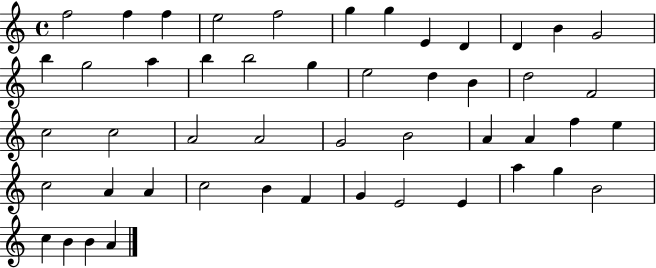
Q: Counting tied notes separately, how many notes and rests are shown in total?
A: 49